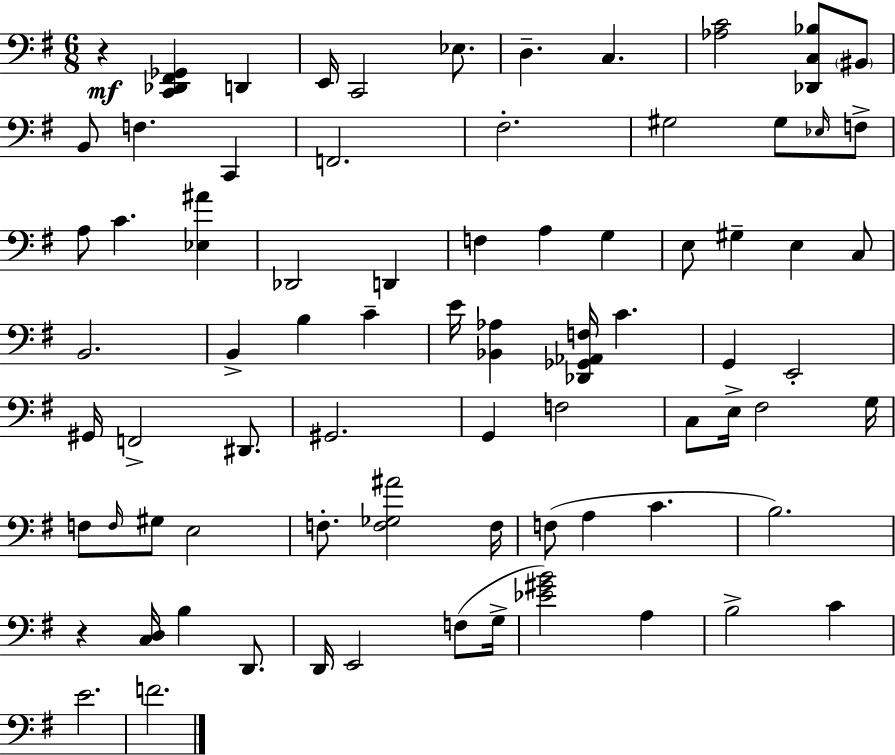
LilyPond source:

{
  \clef bass
  \numericTimeSignature
  \time 6/8
  \key g \major
  r4\mf <c, des, fis, ges,>4 d,4 | e,16 c,2 ees8. | d4.-- c4. | <aes c'>2 <des, c bes>8 \parenthesize bis,8 | \break b,8 f4. c,4 | f,2. | fis2.-. | gis2 gis8 \grace { ees16 } f8-> | \break a8 c'4. <ees ais'>4 | des,2 d,4 | f4 a4 g4 | e8 gis4-- e4 c8 | \break b,2. | b,4-> b4 c'4-- | e'16 <bes, aes>4 <des, ges, aes, f>16 c'4. | g,4 e,2-. | \break gis,16 f,2-> dis,8. | gis,2. | g,4 f2 | c8 e16-> fis2 g16 | \break f8 \grace { f16 } gis8 e2 | f8.-. <f ges ais'>2 f16 | f8( a4 c'4. | b2.) | \break r4 <c d>16 b4 d,8. | d,16 e,2 f8( g16-> | <ees' gis' b'>2) a4 | b2-> c'4 | \break e'2. | f'2. | \bar "|."
}